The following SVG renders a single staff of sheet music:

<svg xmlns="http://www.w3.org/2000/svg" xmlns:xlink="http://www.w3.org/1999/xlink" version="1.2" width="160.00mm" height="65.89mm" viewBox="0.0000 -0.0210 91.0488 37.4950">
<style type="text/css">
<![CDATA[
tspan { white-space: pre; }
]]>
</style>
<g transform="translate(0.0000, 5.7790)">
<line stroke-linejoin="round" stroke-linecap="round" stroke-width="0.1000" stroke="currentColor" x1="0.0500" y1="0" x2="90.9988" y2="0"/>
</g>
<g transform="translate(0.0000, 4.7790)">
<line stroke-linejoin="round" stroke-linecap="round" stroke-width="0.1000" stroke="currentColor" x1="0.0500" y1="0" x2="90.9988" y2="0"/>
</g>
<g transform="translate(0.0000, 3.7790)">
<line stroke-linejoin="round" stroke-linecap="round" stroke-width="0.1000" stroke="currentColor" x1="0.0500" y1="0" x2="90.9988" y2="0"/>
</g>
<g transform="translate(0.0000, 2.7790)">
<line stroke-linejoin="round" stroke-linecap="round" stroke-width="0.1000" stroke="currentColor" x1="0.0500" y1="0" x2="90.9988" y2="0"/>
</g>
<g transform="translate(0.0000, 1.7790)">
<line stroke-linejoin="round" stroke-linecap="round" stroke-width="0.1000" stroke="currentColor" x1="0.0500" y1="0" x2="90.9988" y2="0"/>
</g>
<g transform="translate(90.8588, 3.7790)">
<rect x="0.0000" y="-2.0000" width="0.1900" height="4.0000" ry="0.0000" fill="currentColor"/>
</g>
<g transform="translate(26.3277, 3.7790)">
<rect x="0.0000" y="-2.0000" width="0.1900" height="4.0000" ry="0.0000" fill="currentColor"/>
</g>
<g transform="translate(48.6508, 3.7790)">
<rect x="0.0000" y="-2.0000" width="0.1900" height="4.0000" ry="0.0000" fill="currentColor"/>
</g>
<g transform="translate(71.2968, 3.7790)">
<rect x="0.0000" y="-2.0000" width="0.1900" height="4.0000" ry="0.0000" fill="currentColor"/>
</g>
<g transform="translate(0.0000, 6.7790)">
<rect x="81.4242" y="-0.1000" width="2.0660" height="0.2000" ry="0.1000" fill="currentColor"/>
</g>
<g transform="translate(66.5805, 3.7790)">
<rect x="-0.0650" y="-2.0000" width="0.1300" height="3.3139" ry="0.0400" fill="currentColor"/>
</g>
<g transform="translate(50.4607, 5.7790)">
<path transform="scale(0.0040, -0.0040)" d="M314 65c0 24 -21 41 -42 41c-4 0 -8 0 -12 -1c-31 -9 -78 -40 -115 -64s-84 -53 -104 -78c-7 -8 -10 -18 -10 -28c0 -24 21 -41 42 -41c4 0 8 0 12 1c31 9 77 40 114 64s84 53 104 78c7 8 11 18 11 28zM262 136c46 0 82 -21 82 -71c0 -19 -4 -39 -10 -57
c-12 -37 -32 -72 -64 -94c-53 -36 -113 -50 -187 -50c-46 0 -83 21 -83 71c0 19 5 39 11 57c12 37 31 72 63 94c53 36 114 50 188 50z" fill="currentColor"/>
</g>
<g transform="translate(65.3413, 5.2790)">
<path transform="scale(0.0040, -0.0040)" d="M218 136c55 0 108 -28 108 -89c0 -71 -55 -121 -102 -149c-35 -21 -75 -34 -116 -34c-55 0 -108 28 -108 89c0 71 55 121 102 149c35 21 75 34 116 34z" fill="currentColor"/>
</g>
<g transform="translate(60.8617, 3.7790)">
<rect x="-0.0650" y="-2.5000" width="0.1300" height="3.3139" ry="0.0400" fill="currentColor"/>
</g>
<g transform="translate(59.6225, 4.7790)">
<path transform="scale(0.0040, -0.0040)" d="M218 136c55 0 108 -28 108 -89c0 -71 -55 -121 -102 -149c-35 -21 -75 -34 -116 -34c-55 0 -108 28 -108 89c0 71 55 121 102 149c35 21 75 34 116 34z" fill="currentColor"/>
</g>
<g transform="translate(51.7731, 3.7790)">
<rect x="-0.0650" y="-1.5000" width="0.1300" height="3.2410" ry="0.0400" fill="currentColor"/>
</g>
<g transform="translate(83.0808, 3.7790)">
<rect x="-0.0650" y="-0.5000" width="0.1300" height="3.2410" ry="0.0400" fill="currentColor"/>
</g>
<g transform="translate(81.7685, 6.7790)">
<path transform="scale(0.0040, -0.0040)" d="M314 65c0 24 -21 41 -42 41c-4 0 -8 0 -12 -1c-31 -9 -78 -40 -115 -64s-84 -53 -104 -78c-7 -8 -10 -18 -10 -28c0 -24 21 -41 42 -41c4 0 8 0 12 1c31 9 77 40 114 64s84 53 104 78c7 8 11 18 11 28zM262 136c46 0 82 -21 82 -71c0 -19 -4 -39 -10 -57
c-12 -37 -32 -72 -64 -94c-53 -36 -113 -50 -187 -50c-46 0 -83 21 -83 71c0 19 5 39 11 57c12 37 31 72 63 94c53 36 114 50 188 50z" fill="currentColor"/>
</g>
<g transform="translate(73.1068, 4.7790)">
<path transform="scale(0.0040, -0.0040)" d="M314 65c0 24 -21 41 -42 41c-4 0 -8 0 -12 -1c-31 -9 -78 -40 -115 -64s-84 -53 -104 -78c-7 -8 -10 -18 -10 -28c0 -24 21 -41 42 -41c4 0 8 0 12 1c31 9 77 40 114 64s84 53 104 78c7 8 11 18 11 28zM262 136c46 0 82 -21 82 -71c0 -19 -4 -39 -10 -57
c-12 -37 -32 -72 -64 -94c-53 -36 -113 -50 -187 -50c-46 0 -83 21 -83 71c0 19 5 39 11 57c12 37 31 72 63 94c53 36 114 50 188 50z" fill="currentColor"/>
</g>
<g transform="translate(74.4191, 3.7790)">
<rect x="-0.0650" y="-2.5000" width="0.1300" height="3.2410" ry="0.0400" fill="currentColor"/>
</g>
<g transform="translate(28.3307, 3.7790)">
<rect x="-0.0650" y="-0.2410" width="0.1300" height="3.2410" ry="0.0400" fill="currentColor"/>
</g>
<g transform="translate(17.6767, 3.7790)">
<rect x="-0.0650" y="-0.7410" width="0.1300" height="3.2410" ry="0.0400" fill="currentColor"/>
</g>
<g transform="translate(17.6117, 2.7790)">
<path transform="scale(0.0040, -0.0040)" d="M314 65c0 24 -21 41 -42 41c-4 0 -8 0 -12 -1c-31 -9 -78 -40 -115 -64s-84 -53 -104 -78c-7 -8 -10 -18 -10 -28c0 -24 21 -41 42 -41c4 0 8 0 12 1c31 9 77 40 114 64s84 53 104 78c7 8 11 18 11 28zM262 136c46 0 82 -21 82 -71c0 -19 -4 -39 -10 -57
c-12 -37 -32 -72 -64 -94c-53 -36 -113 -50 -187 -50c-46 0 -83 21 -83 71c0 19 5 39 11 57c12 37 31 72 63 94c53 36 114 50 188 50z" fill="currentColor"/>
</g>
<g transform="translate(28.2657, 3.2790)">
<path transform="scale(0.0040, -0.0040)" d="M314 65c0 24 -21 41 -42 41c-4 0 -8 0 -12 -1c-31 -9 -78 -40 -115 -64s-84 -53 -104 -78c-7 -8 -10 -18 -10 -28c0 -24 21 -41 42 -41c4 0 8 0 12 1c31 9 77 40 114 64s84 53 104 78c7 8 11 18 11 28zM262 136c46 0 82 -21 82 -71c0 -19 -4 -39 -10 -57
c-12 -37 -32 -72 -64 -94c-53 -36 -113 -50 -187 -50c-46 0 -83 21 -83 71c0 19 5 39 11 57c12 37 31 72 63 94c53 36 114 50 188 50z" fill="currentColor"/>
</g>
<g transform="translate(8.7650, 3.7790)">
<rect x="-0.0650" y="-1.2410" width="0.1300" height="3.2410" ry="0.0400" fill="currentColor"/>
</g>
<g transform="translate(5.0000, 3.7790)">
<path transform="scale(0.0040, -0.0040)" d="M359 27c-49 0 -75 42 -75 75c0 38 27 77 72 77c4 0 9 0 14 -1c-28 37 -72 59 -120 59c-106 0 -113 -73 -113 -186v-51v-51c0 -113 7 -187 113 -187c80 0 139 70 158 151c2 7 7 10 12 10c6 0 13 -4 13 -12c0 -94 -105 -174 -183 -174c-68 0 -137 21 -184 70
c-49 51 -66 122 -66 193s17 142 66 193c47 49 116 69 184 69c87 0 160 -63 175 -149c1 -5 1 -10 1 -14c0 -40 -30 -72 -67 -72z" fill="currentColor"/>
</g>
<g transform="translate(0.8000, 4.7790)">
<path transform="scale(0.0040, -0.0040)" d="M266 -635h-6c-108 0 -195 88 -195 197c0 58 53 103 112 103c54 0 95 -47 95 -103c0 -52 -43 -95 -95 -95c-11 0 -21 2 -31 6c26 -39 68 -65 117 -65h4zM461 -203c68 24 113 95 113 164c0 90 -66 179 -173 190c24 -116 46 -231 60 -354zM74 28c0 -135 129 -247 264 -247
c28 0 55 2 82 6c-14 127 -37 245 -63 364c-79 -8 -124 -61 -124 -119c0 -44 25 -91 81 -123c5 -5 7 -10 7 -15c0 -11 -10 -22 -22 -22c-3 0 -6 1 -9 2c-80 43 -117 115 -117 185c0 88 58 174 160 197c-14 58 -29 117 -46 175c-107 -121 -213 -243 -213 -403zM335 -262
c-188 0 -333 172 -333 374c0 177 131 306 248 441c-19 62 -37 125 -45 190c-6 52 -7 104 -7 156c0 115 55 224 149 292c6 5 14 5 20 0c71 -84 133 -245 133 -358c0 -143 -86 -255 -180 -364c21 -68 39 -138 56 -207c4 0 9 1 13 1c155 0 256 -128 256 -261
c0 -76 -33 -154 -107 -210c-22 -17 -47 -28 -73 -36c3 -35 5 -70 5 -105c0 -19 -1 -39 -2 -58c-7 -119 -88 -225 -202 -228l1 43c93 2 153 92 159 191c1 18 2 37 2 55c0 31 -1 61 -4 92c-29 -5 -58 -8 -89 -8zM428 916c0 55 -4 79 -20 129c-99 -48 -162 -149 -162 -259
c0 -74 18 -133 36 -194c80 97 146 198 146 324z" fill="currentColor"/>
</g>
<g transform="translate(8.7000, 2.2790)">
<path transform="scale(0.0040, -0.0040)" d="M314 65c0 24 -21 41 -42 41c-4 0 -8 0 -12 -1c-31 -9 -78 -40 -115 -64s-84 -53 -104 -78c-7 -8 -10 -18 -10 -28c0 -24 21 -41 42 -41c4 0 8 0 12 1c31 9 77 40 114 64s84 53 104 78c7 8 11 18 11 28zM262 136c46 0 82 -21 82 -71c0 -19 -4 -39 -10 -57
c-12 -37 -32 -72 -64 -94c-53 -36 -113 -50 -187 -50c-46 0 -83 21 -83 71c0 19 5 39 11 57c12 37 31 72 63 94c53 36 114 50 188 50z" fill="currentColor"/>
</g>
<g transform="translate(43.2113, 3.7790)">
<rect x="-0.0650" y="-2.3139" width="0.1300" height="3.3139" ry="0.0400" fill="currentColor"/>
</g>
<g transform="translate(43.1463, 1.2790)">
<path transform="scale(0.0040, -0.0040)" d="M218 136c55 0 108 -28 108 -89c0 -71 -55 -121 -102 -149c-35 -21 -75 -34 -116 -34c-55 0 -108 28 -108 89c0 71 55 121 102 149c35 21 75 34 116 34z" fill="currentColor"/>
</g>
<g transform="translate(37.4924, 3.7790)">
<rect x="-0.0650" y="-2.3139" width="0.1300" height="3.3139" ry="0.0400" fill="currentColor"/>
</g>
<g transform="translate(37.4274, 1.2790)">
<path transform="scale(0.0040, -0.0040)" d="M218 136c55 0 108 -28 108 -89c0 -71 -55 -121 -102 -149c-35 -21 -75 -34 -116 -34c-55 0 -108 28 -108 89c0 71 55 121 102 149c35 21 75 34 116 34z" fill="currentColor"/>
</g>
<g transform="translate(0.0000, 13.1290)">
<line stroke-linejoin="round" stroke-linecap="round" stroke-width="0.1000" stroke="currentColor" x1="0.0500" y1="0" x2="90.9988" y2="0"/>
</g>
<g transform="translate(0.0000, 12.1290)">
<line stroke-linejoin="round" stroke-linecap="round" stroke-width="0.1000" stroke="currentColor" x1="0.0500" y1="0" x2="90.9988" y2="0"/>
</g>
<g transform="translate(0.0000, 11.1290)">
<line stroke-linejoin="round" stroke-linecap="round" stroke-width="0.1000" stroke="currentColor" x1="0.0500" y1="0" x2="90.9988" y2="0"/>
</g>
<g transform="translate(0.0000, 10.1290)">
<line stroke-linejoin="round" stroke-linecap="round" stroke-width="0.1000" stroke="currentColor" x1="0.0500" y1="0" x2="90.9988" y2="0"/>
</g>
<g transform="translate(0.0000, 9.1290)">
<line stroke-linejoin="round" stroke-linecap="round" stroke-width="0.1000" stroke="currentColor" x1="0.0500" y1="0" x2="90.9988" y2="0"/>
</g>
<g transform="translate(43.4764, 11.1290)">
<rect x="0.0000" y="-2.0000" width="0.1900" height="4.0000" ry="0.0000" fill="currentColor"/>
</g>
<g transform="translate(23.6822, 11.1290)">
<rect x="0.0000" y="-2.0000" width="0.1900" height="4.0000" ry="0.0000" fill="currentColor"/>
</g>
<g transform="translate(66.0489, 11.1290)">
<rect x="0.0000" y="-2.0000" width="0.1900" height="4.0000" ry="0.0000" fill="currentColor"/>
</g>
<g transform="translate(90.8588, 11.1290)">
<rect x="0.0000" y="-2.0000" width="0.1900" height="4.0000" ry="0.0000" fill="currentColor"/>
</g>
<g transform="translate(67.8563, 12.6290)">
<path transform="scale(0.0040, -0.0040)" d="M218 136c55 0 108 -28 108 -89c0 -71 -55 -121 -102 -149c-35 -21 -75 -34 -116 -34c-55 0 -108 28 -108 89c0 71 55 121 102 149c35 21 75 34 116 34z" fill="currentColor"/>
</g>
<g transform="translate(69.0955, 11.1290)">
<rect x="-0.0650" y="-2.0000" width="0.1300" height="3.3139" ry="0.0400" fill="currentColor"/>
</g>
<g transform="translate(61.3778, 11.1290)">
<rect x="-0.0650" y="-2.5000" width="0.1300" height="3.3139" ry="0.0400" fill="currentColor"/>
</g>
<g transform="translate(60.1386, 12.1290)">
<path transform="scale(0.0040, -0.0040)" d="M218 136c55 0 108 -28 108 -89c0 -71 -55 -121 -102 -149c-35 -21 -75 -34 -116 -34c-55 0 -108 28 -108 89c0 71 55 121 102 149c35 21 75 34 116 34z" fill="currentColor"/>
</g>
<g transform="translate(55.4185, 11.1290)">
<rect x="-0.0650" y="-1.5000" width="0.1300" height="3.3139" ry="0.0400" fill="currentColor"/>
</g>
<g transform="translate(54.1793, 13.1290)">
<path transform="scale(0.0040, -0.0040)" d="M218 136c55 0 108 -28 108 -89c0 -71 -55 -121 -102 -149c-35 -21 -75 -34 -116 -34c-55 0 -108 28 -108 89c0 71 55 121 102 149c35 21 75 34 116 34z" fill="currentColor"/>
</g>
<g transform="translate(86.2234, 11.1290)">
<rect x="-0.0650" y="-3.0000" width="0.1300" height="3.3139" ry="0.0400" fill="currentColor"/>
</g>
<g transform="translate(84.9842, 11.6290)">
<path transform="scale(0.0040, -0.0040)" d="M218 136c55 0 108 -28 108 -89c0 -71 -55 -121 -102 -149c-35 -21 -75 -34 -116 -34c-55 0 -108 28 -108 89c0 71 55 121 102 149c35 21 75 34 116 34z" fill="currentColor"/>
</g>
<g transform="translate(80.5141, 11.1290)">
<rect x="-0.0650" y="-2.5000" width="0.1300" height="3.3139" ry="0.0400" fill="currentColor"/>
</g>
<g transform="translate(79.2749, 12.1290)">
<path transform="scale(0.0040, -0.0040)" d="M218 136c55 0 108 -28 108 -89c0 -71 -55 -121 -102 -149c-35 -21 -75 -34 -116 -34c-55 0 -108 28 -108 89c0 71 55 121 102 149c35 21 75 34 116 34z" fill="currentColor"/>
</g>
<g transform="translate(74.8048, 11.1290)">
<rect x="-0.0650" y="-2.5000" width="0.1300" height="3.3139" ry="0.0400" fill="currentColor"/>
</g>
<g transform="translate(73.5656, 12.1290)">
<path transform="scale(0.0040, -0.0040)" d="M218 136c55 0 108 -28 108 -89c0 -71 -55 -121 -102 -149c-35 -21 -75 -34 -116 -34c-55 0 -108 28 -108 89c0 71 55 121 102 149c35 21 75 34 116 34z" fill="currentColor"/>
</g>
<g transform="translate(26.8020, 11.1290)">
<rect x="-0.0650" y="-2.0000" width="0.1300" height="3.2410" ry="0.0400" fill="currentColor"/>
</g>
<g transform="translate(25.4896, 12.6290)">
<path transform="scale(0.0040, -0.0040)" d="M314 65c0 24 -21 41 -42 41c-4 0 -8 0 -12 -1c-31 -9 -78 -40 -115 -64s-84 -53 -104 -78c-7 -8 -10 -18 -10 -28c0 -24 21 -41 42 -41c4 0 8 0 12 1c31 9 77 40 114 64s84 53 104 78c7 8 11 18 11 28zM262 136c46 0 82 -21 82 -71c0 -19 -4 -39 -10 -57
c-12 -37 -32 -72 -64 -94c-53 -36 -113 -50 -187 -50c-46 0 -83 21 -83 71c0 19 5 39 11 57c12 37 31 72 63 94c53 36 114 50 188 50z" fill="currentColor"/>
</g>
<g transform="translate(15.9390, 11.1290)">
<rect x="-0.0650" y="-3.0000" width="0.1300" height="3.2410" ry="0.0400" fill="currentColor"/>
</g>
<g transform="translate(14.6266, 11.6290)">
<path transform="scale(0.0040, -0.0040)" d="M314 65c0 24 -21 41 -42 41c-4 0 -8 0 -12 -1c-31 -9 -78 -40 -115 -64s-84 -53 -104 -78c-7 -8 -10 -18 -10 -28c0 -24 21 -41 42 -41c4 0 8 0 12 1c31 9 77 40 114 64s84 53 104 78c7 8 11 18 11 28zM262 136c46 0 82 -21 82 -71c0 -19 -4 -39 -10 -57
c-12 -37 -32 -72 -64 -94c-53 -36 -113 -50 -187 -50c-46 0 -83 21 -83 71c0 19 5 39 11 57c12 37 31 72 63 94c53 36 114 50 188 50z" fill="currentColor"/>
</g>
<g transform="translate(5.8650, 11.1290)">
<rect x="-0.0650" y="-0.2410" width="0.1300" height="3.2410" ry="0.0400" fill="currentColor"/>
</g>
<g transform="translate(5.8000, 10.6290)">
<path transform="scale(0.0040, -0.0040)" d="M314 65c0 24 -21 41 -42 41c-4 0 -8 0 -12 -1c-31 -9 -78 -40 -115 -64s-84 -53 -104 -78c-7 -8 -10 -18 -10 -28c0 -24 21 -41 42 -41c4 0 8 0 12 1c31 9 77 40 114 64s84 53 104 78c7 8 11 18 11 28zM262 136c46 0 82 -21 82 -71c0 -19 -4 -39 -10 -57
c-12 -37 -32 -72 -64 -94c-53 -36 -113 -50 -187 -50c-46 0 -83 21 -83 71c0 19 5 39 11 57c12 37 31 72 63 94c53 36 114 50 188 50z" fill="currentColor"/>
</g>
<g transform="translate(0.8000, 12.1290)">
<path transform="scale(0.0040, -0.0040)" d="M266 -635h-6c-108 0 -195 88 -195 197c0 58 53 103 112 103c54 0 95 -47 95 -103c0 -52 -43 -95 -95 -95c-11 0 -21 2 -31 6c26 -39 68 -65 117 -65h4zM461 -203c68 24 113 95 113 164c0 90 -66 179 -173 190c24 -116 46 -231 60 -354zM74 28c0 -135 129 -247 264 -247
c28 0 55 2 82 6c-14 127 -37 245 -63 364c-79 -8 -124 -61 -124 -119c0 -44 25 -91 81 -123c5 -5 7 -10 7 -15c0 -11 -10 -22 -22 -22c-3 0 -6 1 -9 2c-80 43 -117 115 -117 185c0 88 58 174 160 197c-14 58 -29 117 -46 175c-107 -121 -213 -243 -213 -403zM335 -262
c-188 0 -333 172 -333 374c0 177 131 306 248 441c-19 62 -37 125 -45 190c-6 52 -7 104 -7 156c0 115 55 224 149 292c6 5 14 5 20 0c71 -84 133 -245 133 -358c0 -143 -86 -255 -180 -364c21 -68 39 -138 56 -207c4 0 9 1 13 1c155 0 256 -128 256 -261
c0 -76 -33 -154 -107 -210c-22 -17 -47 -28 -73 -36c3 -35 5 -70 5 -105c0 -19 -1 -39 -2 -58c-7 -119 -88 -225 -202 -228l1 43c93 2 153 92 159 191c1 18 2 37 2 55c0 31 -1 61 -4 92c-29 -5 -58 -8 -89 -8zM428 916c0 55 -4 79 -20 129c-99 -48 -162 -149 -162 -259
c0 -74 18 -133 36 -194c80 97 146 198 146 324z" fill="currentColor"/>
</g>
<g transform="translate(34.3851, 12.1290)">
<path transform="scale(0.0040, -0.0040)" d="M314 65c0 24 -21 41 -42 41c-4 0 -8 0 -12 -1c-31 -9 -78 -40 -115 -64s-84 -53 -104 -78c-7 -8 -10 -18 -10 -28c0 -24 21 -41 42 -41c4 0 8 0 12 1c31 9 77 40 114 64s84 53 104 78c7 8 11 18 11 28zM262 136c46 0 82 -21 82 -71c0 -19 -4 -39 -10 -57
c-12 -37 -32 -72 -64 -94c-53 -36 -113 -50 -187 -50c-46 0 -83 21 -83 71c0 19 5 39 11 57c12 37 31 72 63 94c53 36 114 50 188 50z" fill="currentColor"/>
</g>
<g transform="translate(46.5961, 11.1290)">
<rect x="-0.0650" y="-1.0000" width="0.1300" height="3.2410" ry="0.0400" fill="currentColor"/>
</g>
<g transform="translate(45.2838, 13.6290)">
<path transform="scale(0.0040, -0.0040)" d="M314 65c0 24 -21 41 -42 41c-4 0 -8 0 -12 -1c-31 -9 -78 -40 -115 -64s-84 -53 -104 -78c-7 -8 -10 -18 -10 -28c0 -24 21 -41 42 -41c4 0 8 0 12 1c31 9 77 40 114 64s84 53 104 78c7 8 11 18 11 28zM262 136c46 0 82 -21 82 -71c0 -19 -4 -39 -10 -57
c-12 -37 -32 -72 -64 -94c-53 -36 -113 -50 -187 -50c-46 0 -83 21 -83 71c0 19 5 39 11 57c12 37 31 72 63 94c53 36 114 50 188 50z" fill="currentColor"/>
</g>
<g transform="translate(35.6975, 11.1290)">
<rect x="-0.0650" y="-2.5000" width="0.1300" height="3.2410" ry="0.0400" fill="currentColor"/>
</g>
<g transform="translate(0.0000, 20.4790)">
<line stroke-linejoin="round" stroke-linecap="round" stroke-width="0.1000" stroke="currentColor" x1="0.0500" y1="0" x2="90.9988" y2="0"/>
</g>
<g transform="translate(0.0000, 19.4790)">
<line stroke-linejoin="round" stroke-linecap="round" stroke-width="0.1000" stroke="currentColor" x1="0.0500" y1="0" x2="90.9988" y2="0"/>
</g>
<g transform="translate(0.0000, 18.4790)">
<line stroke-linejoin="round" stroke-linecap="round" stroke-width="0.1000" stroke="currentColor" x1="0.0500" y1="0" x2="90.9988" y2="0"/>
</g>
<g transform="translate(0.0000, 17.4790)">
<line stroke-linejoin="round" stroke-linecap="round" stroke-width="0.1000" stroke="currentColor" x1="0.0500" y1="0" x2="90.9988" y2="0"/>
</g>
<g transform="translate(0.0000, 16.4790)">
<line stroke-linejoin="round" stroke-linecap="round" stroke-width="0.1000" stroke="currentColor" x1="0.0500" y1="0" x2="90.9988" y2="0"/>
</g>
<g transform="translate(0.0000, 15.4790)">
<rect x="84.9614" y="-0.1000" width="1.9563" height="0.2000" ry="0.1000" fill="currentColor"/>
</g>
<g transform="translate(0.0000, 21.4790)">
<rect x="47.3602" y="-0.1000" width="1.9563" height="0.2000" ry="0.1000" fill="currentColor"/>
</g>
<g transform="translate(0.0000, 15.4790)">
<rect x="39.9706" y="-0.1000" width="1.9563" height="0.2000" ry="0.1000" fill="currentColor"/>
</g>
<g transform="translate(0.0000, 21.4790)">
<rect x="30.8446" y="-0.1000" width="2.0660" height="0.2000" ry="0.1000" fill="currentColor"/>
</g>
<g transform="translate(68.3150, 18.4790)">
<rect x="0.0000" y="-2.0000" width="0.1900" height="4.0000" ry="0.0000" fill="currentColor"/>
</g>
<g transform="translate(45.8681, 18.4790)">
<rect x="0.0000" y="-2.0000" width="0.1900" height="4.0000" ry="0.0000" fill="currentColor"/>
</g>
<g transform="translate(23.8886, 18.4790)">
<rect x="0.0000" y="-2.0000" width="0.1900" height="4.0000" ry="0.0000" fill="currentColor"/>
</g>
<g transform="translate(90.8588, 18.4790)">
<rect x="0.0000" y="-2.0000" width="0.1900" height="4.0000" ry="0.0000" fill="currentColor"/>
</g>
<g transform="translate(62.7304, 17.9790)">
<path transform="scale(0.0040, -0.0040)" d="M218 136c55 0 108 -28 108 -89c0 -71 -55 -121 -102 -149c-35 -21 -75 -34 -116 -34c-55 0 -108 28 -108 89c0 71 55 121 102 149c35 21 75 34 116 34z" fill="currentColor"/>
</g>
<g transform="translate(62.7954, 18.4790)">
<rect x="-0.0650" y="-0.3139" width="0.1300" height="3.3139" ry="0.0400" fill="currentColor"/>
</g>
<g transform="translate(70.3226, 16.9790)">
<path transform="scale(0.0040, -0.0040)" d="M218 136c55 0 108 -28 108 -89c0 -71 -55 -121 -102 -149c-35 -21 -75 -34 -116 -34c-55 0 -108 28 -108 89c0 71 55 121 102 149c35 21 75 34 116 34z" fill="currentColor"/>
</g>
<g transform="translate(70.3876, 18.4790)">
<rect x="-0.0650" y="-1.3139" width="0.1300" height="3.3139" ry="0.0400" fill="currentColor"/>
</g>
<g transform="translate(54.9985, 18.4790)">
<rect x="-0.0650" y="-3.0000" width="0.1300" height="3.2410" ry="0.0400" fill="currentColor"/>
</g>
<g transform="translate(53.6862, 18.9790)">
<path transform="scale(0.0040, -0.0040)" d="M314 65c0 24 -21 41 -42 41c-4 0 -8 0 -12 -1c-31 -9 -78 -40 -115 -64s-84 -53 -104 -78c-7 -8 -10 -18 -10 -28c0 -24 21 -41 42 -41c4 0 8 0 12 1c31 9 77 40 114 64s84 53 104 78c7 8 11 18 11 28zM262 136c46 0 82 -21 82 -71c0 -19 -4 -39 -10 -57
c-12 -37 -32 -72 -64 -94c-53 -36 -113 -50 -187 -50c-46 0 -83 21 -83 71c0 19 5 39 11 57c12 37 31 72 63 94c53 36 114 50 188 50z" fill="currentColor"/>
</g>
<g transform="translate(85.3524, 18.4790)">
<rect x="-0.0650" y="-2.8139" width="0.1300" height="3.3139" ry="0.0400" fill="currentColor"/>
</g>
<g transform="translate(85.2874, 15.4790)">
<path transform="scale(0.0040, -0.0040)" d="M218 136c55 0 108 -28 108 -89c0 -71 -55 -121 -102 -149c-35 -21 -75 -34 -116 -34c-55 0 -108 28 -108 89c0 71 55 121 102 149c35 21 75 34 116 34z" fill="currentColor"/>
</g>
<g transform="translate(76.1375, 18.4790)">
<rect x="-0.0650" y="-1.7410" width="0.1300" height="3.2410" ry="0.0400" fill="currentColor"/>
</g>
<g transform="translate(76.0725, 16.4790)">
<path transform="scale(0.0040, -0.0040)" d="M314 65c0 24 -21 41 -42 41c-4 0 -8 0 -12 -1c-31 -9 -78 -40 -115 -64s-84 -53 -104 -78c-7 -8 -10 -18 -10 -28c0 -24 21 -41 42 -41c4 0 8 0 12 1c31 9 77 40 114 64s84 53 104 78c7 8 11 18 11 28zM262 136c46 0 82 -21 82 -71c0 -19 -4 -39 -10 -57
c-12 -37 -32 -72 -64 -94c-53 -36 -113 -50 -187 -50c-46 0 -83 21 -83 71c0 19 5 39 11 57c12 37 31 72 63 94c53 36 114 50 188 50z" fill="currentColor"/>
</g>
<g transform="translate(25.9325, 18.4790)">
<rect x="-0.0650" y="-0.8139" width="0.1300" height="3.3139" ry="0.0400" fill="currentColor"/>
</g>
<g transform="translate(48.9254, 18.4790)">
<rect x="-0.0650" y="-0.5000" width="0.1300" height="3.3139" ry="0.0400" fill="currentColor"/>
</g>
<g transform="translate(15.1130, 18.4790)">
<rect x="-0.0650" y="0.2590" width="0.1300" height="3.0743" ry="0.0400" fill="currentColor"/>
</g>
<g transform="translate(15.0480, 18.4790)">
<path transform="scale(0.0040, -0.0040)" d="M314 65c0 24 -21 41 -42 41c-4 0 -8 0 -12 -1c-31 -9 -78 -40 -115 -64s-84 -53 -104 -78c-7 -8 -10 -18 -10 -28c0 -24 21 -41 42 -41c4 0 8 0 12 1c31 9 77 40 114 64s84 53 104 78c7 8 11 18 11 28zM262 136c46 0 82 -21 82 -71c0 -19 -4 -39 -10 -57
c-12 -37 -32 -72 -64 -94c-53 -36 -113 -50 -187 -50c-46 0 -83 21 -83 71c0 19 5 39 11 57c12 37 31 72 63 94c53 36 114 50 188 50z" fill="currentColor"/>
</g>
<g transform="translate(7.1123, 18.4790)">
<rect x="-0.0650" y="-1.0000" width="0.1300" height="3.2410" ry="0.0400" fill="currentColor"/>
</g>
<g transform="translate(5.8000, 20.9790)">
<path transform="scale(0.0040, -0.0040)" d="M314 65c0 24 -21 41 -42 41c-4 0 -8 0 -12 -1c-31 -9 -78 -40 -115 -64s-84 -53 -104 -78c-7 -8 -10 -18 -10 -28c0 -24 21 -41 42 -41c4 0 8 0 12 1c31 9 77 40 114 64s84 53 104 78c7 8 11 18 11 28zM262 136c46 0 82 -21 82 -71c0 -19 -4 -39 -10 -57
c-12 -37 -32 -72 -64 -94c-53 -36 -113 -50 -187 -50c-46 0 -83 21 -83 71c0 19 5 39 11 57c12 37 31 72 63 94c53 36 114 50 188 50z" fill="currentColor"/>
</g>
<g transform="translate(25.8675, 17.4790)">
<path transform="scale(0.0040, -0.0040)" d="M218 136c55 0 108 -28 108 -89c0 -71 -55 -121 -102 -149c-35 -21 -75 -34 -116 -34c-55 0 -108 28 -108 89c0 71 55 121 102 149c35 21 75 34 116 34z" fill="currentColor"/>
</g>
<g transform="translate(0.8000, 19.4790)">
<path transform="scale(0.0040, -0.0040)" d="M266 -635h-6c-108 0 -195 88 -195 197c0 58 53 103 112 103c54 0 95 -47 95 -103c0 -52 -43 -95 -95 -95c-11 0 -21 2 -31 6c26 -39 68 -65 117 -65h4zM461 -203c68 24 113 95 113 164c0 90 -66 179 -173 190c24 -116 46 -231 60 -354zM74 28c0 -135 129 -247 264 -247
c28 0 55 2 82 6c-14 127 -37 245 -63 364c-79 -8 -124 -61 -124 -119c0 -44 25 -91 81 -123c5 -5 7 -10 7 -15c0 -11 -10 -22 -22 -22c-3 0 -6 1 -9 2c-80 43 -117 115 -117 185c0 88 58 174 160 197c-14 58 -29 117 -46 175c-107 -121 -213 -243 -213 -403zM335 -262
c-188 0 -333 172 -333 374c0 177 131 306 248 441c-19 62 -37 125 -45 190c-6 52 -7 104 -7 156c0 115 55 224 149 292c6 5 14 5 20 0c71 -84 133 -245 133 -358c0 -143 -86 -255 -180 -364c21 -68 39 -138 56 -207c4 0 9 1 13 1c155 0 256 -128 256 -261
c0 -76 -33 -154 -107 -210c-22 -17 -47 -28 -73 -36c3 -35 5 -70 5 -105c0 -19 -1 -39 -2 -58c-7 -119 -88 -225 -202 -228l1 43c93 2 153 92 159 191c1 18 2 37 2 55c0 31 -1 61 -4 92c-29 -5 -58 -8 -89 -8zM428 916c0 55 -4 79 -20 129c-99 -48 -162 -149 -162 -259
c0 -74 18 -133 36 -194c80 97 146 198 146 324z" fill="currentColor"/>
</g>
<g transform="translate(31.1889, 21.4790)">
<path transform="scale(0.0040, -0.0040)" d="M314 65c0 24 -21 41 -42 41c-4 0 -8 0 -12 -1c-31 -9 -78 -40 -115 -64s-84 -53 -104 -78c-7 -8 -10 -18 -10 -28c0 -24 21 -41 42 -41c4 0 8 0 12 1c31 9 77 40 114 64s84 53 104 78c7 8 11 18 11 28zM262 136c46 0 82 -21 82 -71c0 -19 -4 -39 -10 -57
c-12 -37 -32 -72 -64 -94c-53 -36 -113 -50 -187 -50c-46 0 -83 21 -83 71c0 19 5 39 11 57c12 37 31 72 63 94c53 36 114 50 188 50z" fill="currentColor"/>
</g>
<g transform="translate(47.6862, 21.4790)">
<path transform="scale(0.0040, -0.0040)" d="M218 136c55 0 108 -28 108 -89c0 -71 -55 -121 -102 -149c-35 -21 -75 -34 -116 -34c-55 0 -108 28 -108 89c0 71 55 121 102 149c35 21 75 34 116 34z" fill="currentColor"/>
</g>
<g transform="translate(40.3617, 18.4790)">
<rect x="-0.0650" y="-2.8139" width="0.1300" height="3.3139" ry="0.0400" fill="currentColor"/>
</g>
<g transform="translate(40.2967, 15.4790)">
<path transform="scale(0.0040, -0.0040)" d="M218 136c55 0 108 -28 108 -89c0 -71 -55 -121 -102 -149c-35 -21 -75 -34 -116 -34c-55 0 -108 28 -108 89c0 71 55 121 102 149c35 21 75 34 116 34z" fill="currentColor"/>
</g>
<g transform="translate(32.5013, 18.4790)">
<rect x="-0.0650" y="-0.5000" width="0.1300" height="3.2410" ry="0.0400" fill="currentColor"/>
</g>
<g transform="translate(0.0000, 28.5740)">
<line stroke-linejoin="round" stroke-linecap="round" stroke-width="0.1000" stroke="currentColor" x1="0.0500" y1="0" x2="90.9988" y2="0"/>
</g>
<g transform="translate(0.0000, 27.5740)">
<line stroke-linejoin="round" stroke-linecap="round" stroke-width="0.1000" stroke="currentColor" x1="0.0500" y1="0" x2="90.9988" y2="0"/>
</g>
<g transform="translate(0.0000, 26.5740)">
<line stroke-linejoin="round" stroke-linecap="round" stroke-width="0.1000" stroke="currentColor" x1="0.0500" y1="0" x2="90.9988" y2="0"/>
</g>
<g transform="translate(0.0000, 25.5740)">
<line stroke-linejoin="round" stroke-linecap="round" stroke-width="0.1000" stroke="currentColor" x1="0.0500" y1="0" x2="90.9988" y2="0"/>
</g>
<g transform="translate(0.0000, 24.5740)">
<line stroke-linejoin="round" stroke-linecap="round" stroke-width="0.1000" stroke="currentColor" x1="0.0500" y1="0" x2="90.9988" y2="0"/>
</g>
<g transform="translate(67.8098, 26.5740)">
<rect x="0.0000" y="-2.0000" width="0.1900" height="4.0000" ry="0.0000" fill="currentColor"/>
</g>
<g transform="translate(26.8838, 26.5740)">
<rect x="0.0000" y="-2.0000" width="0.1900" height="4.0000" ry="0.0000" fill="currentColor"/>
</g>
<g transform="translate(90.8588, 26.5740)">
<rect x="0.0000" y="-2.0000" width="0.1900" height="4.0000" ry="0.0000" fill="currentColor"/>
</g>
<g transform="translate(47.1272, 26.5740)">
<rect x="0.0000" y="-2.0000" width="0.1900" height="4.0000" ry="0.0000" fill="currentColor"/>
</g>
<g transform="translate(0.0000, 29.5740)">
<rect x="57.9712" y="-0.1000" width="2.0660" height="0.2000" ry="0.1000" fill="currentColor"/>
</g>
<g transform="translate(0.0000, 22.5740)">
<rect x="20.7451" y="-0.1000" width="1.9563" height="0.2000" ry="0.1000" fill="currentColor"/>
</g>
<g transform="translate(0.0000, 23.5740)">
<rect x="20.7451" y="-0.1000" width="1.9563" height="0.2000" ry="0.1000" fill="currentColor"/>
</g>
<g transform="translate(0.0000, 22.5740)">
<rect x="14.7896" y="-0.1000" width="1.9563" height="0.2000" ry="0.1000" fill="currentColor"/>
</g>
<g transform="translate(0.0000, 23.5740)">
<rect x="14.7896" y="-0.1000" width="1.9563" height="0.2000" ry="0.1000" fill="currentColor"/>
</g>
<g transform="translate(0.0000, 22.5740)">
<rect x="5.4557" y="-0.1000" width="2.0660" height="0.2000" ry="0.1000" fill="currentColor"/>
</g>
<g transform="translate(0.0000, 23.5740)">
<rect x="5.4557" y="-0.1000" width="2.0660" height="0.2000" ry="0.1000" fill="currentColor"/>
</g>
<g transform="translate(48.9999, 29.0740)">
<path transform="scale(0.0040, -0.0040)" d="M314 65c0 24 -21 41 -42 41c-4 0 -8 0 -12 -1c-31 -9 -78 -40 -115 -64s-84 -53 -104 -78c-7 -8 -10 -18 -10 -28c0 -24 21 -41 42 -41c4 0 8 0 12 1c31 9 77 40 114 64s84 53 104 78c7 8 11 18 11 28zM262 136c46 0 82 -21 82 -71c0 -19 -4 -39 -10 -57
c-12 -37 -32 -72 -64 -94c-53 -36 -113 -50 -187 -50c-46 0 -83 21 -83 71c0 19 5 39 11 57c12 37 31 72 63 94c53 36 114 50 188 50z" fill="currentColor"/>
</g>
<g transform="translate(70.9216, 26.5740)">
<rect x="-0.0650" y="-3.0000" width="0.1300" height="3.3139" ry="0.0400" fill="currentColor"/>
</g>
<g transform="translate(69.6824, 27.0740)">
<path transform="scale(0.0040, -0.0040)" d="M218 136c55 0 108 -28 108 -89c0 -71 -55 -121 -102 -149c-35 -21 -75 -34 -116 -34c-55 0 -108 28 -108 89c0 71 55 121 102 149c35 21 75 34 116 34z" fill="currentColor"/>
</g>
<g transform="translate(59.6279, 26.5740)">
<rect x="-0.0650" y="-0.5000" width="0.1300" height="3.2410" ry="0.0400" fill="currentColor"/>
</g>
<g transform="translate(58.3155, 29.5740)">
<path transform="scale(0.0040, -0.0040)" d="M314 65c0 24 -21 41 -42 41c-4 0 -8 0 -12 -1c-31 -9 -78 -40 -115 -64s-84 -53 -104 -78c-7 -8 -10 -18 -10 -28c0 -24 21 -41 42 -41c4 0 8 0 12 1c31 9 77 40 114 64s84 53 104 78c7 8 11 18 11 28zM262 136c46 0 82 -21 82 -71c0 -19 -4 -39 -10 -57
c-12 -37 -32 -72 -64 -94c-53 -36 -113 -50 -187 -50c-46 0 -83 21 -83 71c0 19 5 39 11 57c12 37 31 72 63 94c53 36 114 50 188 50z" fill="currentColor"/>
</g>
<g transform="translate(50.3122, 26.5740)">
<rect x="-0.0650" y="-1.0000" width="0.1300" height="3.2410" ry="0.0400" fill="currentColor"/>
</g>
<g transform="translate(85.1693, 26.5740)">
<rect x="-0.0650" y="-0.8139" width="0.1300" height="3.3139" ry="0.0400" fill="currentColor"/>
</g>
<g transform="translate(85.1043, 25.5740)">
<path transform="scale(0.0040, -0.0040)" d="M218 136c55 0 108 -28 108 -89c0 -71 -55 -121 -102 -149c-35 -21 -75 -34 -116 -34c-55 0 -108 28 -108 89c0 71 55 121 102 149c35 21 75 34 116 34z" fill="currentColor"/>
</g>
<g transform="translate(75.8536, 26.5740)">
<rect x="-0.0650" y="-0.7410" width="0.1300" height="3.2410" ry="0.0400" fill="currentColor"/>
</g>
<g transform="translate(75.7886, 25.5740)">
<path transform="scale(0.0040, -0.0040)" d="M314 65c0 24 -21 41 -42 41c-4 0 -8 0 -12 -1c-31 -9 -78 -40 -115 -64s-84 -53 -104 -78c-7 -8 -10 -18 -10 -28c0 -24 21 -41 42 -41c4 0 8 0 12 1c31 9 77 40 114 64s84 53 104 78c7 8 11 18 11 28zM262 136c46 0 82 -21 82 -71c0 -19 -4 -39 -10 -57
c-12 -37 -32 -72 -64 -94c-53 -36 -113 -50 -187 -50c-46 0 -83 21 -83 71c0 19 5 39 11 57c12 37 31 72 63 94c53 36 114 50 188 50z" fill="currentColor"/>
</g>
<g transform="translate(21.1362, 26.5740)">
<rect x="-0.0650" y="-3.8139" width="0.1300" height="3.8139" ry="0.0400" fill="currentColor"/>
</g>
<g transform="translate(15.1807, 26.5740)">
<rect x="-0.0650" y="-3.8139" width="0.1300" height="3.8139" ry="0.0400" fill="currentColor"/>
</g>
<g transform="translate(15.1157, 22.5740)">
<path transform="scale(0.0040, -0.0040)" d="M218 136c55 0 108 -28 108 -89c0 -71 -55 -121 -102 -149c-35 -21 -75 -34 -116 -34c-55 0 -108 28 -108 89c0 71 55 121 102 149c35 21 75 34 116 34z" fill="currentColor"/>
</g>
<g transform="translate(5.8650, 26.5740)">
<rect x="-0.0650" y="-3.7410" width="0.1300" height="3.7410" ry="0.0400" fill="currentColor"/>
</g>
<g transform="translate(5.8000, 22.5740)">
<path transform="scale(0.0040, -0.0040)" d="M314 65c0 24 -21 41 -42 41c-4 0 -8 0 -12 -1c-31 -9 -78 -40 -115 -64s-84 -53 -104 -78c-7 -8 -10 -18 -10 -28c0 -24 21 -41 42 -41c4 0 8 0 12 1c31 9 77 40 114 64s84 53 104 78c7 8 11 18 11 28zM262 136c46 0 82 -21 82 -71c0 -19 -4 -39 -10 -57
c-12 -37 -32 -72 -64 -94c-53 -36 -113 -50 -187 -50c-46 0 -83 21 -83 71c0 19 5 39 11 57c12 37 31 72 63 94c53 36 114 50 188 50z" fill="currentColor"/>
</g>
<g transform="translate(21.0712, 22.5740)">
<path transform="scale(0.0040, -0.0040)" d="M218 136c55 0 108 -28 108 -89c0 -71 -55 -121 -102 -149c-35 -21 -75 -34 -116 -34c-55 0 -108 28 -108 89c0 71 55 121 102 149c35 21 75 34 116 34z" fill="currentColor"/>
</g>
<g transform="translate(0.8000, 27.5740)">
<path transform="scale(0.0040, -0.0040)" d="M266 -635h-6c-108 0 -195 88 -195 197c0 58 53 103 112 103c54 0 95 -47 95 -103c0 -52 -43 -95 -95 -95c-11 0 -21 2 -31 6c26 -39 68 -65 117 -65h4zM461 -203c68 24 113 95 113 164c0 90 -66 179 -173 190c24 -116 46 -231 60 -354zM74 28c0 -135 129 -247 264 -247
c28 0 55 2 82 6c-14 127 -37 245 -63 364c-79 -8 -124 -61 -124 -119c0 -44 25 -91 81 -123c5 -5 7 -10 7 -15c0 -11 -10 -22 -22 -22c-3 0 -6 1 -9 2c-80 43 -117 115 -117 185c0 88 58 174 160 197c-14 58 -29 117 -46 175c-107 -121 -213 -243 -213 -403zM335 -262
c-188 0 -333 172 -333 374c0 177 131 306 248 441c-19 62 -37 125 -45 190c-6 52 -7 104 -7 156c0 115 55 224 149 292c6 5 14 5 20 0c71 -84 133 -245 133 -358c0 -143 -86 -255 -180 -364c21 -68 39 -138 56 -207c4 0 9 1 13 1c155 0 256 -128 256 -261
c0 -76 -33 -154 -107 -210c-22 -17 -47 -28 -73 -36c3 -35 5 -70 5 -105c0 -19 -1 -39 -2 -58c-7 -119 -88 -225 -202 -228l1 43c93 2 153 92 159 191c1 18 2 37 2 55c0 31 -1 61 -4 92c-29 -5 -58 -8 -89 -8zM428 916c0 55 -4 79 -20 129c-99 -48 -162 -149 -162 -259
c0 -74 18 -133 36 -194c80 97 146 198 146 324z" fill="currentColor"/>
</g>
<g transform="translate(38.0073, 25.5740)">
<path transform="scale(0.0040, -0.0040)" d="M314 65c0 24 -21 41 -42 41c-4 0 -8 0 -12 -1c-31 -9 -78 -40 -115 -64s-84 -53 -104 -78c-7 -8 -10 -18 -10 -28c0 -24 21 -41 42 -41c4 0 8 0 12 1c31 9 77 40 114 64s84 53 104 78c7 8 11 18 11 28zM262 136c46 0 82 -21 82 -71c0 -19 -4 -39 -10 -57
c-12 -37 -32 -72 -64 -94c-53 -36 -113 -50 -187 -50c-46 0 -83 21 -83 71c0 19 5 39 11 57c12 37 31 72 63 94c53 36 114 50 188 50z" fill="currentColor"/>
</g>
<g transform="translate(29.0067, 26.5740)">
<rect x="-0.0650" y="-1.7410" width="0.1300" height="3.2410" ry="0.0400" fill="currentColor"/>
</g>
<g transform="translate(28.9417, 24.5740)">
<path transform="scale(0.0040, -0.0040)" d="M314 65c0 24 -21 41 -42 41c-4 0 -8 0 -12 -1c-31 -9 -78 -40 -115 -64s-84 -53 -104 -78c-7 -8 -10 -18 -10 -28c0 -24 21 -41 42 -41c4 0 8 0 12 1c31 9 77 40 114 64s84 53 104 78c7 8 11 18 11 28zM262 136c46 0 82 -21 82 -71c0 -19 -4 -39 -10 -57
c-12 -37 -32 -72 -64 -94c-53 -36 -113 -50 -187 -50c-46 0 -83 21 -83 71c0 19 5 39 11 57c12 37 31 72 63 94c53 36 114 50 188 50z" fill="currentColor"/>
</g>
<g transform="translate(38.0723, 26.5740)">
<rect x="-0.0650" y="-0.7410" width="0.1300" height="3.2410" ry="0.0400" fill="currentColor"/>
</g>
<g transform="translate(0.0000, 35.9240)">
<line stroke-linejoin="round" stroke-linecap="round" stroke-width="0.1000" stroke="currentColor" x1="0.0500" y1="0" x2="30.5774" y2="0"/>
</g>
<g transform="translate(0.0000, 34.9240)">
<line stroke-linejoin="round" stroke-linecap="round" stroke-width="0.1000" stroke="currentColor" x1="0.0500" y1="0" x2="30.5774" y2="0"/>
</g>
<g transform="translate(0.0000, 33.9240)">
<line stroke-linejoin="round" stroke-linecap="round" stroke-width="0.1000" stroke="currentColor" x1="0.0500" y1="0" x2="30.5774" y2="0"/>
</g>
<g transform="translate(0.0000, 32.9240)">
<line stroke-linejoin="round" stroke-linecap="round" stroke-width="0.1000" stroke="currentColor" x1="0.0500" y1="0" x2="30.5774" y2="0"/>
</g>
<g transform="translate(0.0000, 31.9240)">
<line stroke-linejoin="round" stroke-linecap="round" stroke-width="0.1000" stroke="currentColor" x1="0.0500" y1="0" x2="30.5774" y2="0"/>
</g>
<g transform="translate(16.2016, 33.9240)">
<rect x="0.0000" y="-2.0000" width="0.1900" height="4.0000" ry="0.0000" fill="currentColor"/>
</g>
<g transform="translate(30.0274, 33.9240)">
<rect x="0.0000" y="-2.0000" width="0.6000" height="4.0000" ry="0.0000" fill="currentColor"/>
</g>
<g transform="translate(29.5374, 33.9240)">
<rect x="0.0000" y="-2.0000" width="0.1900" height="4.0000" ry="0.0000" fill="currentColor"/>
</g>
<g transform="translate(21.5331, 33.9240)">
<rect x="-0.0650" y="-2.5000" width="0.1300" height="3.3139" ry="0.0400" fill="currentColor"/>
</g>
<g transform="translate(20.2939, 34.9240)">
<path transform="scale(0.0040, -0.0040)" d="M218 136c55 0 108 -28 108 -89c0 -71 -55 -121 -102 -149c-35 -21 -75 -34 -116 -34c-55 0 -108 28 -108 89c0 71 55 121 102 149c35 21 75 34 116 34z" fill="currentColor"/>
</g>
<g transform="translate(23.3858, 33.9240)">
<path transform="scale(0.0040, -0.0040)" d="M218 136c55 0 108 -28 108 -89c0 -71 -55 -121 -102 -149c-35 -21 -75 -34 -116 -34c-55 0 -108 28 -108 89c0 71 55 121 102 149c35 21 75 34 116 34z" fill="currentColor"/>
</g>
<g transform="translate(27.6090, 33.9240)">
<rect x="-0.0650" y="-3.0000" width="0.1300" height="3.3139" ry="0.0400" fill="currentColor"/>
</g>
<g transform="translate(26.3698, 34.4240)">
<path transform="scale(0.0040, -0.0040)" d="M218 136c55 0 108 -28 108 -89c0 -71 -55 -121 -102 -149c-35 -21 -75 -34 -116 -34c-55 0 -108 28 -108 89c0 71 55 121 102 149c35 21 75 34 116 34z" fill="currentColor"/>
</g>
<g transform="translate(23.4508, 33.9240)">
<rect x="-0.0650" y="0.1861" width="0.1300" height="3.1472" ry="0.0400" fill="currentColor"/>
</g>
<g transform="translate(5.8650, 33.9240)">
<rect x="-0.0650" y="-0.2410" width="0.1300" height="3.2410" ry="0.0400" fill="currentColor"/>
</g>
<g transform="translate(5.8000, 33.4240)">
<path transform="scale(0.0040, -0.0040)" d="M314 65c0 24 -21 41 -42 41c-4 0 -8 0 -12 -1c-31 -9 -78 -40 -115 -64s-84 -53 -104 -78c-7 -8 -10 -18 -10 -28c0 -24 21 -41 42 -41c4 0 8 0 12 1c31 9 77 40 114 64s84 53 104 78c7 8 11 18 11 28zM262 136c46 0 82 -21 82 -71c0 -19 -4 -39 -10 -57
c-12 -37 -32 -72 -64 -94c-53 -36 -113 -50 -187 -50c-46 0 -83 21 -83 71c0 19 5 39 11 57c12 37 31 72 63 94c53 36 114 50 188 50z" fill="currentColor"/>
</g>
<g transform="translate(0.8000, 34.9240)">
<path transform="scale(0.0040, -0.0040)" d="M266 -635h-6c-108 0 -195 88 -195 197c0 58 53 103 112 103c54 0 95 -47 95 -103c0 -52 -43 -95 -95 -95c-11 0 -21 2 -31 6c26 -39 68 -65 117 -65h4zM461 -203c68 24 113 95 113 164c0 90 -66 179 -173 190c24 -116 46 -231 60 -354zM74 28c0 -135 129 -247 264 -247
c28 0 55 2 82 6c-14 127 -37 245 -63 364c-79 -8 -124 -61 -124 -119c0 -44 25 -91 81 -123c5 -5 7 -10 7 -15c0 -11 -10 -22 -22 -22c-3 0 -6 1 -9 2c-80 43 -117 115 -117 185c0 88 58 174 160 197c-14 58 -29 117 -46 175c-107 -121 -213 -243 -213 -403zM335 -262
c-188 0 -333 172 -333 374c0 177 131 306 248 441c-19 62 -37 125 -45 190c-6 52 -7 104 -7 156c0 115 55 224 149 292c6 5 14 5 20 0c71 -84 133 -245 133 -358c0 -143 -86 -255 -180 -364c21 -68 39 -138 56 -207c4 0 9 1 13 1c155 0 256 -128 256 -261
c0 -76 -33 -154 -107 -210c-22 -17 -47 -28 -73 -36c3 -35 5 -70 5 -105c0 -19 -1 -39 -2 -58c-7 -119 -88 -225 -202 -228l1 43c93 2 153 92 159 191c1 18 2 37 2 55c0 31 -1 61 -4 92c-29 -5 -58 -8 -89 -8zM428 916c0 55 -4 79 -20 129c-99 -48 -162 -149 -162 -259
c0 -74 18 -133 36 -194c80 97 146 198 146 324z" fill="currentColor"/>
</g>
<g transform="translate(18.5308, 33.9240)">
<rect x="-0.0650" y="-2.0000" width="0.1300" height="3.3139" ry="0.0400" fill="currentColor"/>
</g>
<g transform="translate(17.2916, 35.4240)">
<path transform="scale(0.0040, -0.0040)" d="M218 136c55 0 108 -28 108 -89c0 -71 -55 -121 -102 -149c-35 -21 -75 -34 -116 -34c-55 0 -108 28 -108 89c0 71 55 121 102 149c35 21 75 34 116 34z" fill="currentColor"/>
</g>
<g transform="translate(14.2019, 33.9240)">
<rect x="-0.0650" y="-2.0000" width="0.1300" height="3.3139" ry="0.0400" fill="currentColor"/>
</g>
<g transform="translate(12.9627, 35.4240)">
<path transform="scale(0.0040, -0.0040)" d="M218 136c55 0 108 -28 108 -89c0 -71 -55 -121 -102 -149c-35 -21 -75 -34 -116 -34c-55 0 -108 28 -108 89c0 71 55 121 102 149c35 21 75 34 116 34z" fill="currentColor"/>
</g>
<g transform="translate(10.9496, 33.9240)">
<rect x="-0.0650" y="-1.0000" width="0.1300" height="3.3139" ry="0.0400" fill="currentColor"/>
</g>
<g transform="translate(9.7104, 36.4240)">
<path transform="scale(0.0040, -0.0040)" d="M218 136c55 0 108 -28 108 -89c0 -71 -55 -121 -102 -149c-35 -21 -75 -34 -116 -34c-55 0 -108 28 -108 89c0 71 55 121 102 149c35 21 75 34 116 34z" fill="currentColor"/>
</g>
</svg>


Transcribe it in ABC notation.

X:1
T:
M:C
L:1/8
K:C
e4 d4 | c4 g2 g2 | E4 G2 F2 | G4 C4 |
c4 A4 | F4 G4 | D4 E2 G2 | F2 G2 G2 A2 |
D4 B4 | d2 C4 a2 | C2 A4 c2 | e2 f4 a2 |
c'4 c'2 c'2 | f4 d4 | D4 C4 | A2 d4 d2 |
c4 D2 F2 | F2 G2 B2 A2 |]